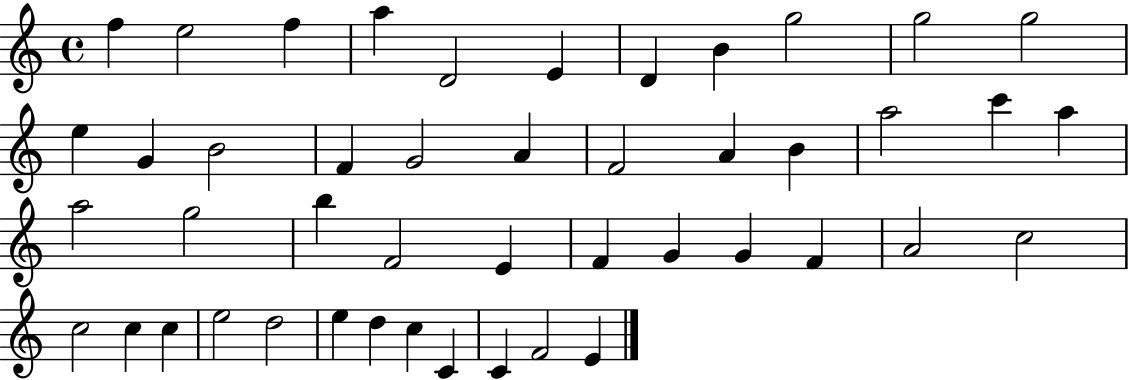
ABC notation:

X:1
T:
M:C
L:1/8
K:C
f2 e4 f2 | a2 D4 E2 | D2 B2 g4 | g4 g4 |
e2 G2 B4 | F2 G4 A2 | F4 A2 B2 | a4 c'2 a2 |
a4 g4 | b2 F4 E2 | F2 G2 G2 F2 | A4 c4 |
c4 c2 c2 | e4 d4 | e2 d2 c2 C2 | C2 F4 E2 |]